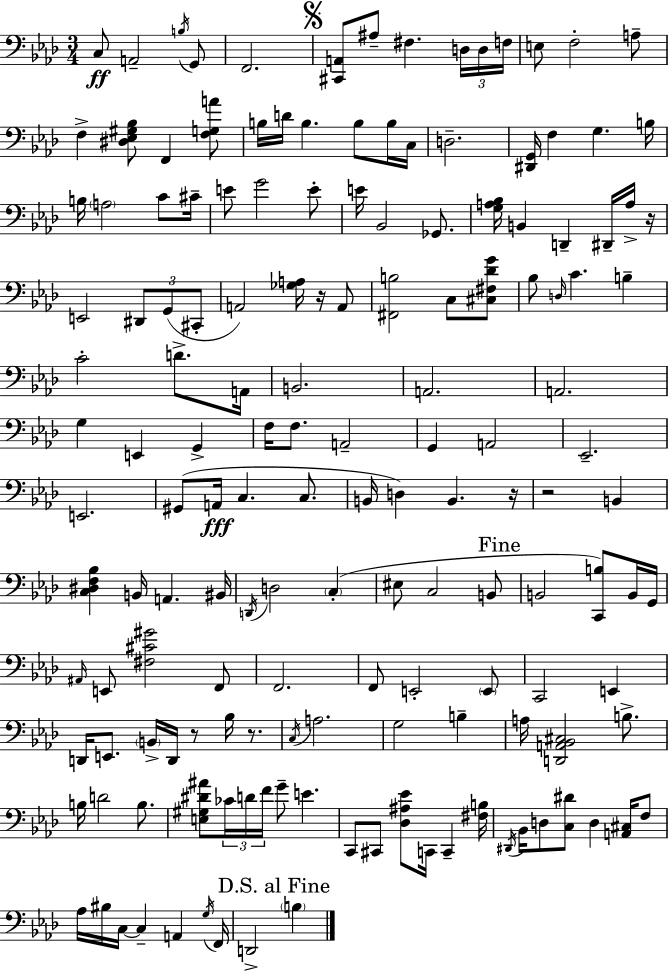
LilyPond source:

{
  \clef bass
  \numericTimeSignature
  \time 3/4
  \key f \minor
  c8\ff a,2-- \acciaccatura { b16 } g,8 | f,2. | \mark \markup { \musicglyph "scripts.segno" } <cis, a,>8 ais8-- fis4. \tuplet 3/2 { d16 d16 f16 } | e8 f2-. a8-- | \break f4-> <dis ees gis bes>8 f,4 <f g a'>8 | b16 d'16 b4. b8 b16 c16 | d2.-- | <dis, g,>16 f4 g4. b16 | \break b16 \parenthesize a2 c'8 cis'16-- | e'8 g'2 e'8-. | e'16 bes,2 ges,8. | <g a bes>16 b,4 d,4-- dis,16-- a16-> r16 | \break e,2 \tuplet 3/2 { dis,8 g,8( cis,8-. } | a,2) <ges a>16 r16 a,8 | <fis, b>2 c8 <cis fis des' g'>8 | bes8 \grace { d16 } c'4. b4-- | \break c'2-. d'8.-> a,16 | b,2. | a,2. | a,2. | \break g4 e,4 g,4-> | f16 f8. a,2-- | g,4 a,2 | ees,2.-- | \break e,2. | gis,8( a,16\fff c4. c8. | b,16 d4) b,4. r16 | r2 b,4 | \break <c dis f bes>4 b,16 a,4. bis,16 | \acciaccatura { d,16 } d2 \parenthesize c4-.( | eis8 c2 b,8 | \once \override Score.RehearsalMark.break-visibility = #begin-of-line-invisible \once \override Score.RehearsalMark.self-alignment-X = #RIGHT \mark "Fine" b,2 <c, b>8) b,16 g,16 | \break \grace { ais,16 } e,8 <fis cis' gis'>2 f,8 | f,2. | f,8 e,2-. \parenthesize e,8 | c,2 e,4 | \break d,16 e,8. \parenthesize b,16-> d,16 r8 bes16 r8. | \acciaccatura { c16 } a2. | g2 b4-- | a16 <d, a, bes, cis>2 b8.-> | \break b16 d'2 b8. | <e gis dis' ais'>8 \tuplet 3/2 { ces'16 d'16 f'16 } g'8-- e'4. | c,8 cis,8 <des ais ees'>8 c,16 c,4-- <fis b>16 | \acciaccatura { dis,16 } bes,16 d8 <c dis'>8 d4 <a, cis>16 f8 | \break aes16 bis16 c16~ c4-- a,4 \acciaccatura { g16 } f,16 | d,2-> \parenthesize b4 | \once \override Score.RehearsalMark.break-visibility = #begin-of-line-invisible \once \override Score.RehearsalMark.self-alignment-X = #RIGHT \mark "D.S. al Fine" \bar "|."
}